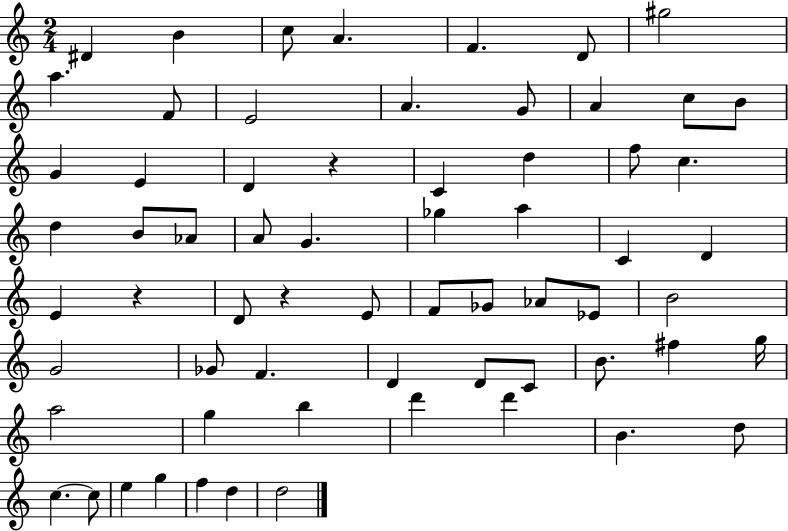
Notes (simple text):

D#4/q B4/q C5/e A4/q. F4/q. D4/e G#5/h A5/q. F4/e E4/h A4/q. G4/e A4/q C5/e B4/e G4/q E4/q D4/q R/q C4/q D5/q F5/e C5/q. D5/q B4/e Ab4/e A4/e G4/q. Gb5/q A5/q C4/q D4/q E4/q R/q D4/e R/q E4/e F4/e Gb4/e Ab4/e Eb4/e B4/h G4/h Gb4/e F4/q. D4/q D4/e C4/e B4/e. F#5/q G5/s A5/h G5/q B5/q D6/q D6/q B4/q. D5/e C5/q. C5/e E5/q G5/q F5/q D5/q D5/h